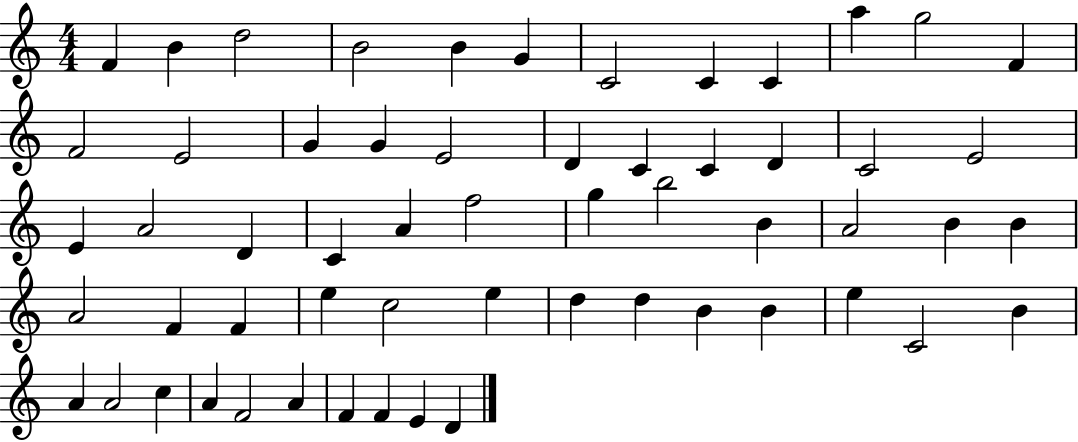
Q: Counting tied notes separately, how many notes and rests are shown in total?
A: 58